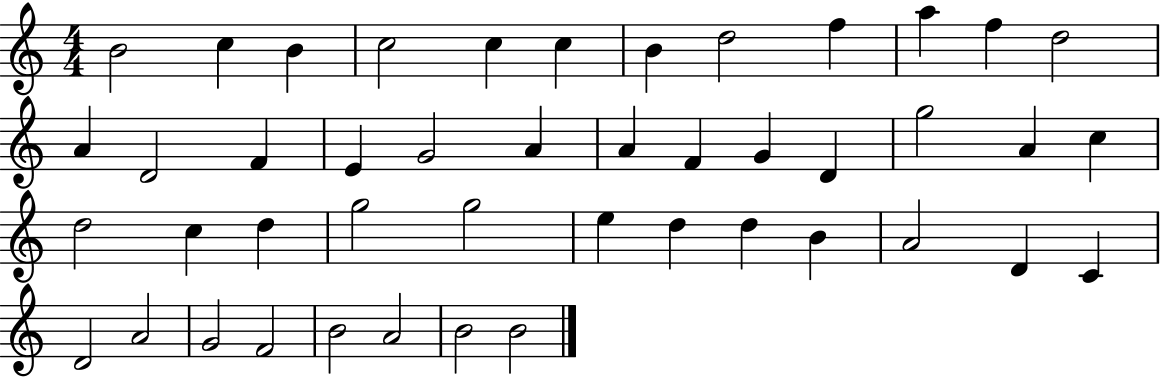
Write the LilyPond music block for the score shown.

{
  \clef treble
  \numericTimeSignature
  \time 4/4
  \key c \major
  b'2 c''4 b'4 | c''2 c''4 c''4 | b'4 d''2 f''4 | a''4 f''4 d''2 | \break a'4 d'2 f'4 | e'4 g'2 a'4 | a'4 f'4 g'4 d'4 | g''2 a'4 c''4 | \break d''2 c''4 d''4 | g''2 g''2 | e''4 d''4 d''4 b'4 | a'2 d'4 c'4 | \break d'2 a'2 | g'2 f'2 | b'2 a'2 | b'2 b'2 | \break \bar "|."
}